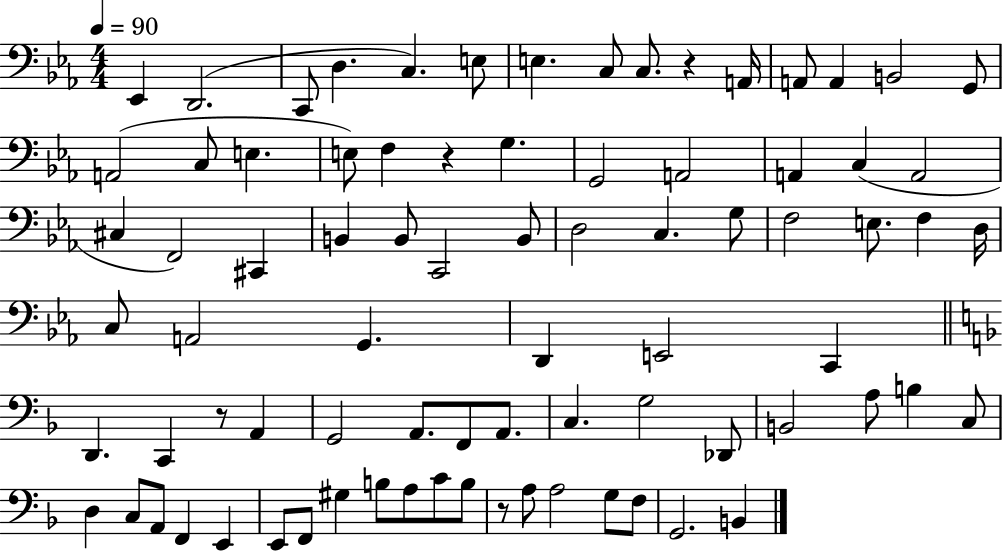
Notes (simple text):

Eb2/q D2/h. C2/e D3/q. C3/q. E3/e E3/q. C3/e C3/e. R/q A2/s A2/e A2/q B2/h G2/e A2/h C3/e E3/q. E3/e F3/q R/q G3/q. G2/h A2/h A2/q C3/q A2/h C#3/q F2/h C#2/q B2/q B2/e C2/h B2/e D3/h C3/q. G3/e F3/h E3/e. F3/q D3/s C3/e A2/h G2/q. D2/q E2/h C2/q D2/q. C2/q R/e A2/q G2/h A2/e. F2/e A2/e. C3/q. G3/h Db2/e B2/h A3/e B3/q C3/e D3/q C3/e A2/e F2/q E2/q E2/e F2/e G#3/q B3/e A3/e C4/e B3/e R/e A3/e A3/h G3/e F3/e G2/h. B2/q